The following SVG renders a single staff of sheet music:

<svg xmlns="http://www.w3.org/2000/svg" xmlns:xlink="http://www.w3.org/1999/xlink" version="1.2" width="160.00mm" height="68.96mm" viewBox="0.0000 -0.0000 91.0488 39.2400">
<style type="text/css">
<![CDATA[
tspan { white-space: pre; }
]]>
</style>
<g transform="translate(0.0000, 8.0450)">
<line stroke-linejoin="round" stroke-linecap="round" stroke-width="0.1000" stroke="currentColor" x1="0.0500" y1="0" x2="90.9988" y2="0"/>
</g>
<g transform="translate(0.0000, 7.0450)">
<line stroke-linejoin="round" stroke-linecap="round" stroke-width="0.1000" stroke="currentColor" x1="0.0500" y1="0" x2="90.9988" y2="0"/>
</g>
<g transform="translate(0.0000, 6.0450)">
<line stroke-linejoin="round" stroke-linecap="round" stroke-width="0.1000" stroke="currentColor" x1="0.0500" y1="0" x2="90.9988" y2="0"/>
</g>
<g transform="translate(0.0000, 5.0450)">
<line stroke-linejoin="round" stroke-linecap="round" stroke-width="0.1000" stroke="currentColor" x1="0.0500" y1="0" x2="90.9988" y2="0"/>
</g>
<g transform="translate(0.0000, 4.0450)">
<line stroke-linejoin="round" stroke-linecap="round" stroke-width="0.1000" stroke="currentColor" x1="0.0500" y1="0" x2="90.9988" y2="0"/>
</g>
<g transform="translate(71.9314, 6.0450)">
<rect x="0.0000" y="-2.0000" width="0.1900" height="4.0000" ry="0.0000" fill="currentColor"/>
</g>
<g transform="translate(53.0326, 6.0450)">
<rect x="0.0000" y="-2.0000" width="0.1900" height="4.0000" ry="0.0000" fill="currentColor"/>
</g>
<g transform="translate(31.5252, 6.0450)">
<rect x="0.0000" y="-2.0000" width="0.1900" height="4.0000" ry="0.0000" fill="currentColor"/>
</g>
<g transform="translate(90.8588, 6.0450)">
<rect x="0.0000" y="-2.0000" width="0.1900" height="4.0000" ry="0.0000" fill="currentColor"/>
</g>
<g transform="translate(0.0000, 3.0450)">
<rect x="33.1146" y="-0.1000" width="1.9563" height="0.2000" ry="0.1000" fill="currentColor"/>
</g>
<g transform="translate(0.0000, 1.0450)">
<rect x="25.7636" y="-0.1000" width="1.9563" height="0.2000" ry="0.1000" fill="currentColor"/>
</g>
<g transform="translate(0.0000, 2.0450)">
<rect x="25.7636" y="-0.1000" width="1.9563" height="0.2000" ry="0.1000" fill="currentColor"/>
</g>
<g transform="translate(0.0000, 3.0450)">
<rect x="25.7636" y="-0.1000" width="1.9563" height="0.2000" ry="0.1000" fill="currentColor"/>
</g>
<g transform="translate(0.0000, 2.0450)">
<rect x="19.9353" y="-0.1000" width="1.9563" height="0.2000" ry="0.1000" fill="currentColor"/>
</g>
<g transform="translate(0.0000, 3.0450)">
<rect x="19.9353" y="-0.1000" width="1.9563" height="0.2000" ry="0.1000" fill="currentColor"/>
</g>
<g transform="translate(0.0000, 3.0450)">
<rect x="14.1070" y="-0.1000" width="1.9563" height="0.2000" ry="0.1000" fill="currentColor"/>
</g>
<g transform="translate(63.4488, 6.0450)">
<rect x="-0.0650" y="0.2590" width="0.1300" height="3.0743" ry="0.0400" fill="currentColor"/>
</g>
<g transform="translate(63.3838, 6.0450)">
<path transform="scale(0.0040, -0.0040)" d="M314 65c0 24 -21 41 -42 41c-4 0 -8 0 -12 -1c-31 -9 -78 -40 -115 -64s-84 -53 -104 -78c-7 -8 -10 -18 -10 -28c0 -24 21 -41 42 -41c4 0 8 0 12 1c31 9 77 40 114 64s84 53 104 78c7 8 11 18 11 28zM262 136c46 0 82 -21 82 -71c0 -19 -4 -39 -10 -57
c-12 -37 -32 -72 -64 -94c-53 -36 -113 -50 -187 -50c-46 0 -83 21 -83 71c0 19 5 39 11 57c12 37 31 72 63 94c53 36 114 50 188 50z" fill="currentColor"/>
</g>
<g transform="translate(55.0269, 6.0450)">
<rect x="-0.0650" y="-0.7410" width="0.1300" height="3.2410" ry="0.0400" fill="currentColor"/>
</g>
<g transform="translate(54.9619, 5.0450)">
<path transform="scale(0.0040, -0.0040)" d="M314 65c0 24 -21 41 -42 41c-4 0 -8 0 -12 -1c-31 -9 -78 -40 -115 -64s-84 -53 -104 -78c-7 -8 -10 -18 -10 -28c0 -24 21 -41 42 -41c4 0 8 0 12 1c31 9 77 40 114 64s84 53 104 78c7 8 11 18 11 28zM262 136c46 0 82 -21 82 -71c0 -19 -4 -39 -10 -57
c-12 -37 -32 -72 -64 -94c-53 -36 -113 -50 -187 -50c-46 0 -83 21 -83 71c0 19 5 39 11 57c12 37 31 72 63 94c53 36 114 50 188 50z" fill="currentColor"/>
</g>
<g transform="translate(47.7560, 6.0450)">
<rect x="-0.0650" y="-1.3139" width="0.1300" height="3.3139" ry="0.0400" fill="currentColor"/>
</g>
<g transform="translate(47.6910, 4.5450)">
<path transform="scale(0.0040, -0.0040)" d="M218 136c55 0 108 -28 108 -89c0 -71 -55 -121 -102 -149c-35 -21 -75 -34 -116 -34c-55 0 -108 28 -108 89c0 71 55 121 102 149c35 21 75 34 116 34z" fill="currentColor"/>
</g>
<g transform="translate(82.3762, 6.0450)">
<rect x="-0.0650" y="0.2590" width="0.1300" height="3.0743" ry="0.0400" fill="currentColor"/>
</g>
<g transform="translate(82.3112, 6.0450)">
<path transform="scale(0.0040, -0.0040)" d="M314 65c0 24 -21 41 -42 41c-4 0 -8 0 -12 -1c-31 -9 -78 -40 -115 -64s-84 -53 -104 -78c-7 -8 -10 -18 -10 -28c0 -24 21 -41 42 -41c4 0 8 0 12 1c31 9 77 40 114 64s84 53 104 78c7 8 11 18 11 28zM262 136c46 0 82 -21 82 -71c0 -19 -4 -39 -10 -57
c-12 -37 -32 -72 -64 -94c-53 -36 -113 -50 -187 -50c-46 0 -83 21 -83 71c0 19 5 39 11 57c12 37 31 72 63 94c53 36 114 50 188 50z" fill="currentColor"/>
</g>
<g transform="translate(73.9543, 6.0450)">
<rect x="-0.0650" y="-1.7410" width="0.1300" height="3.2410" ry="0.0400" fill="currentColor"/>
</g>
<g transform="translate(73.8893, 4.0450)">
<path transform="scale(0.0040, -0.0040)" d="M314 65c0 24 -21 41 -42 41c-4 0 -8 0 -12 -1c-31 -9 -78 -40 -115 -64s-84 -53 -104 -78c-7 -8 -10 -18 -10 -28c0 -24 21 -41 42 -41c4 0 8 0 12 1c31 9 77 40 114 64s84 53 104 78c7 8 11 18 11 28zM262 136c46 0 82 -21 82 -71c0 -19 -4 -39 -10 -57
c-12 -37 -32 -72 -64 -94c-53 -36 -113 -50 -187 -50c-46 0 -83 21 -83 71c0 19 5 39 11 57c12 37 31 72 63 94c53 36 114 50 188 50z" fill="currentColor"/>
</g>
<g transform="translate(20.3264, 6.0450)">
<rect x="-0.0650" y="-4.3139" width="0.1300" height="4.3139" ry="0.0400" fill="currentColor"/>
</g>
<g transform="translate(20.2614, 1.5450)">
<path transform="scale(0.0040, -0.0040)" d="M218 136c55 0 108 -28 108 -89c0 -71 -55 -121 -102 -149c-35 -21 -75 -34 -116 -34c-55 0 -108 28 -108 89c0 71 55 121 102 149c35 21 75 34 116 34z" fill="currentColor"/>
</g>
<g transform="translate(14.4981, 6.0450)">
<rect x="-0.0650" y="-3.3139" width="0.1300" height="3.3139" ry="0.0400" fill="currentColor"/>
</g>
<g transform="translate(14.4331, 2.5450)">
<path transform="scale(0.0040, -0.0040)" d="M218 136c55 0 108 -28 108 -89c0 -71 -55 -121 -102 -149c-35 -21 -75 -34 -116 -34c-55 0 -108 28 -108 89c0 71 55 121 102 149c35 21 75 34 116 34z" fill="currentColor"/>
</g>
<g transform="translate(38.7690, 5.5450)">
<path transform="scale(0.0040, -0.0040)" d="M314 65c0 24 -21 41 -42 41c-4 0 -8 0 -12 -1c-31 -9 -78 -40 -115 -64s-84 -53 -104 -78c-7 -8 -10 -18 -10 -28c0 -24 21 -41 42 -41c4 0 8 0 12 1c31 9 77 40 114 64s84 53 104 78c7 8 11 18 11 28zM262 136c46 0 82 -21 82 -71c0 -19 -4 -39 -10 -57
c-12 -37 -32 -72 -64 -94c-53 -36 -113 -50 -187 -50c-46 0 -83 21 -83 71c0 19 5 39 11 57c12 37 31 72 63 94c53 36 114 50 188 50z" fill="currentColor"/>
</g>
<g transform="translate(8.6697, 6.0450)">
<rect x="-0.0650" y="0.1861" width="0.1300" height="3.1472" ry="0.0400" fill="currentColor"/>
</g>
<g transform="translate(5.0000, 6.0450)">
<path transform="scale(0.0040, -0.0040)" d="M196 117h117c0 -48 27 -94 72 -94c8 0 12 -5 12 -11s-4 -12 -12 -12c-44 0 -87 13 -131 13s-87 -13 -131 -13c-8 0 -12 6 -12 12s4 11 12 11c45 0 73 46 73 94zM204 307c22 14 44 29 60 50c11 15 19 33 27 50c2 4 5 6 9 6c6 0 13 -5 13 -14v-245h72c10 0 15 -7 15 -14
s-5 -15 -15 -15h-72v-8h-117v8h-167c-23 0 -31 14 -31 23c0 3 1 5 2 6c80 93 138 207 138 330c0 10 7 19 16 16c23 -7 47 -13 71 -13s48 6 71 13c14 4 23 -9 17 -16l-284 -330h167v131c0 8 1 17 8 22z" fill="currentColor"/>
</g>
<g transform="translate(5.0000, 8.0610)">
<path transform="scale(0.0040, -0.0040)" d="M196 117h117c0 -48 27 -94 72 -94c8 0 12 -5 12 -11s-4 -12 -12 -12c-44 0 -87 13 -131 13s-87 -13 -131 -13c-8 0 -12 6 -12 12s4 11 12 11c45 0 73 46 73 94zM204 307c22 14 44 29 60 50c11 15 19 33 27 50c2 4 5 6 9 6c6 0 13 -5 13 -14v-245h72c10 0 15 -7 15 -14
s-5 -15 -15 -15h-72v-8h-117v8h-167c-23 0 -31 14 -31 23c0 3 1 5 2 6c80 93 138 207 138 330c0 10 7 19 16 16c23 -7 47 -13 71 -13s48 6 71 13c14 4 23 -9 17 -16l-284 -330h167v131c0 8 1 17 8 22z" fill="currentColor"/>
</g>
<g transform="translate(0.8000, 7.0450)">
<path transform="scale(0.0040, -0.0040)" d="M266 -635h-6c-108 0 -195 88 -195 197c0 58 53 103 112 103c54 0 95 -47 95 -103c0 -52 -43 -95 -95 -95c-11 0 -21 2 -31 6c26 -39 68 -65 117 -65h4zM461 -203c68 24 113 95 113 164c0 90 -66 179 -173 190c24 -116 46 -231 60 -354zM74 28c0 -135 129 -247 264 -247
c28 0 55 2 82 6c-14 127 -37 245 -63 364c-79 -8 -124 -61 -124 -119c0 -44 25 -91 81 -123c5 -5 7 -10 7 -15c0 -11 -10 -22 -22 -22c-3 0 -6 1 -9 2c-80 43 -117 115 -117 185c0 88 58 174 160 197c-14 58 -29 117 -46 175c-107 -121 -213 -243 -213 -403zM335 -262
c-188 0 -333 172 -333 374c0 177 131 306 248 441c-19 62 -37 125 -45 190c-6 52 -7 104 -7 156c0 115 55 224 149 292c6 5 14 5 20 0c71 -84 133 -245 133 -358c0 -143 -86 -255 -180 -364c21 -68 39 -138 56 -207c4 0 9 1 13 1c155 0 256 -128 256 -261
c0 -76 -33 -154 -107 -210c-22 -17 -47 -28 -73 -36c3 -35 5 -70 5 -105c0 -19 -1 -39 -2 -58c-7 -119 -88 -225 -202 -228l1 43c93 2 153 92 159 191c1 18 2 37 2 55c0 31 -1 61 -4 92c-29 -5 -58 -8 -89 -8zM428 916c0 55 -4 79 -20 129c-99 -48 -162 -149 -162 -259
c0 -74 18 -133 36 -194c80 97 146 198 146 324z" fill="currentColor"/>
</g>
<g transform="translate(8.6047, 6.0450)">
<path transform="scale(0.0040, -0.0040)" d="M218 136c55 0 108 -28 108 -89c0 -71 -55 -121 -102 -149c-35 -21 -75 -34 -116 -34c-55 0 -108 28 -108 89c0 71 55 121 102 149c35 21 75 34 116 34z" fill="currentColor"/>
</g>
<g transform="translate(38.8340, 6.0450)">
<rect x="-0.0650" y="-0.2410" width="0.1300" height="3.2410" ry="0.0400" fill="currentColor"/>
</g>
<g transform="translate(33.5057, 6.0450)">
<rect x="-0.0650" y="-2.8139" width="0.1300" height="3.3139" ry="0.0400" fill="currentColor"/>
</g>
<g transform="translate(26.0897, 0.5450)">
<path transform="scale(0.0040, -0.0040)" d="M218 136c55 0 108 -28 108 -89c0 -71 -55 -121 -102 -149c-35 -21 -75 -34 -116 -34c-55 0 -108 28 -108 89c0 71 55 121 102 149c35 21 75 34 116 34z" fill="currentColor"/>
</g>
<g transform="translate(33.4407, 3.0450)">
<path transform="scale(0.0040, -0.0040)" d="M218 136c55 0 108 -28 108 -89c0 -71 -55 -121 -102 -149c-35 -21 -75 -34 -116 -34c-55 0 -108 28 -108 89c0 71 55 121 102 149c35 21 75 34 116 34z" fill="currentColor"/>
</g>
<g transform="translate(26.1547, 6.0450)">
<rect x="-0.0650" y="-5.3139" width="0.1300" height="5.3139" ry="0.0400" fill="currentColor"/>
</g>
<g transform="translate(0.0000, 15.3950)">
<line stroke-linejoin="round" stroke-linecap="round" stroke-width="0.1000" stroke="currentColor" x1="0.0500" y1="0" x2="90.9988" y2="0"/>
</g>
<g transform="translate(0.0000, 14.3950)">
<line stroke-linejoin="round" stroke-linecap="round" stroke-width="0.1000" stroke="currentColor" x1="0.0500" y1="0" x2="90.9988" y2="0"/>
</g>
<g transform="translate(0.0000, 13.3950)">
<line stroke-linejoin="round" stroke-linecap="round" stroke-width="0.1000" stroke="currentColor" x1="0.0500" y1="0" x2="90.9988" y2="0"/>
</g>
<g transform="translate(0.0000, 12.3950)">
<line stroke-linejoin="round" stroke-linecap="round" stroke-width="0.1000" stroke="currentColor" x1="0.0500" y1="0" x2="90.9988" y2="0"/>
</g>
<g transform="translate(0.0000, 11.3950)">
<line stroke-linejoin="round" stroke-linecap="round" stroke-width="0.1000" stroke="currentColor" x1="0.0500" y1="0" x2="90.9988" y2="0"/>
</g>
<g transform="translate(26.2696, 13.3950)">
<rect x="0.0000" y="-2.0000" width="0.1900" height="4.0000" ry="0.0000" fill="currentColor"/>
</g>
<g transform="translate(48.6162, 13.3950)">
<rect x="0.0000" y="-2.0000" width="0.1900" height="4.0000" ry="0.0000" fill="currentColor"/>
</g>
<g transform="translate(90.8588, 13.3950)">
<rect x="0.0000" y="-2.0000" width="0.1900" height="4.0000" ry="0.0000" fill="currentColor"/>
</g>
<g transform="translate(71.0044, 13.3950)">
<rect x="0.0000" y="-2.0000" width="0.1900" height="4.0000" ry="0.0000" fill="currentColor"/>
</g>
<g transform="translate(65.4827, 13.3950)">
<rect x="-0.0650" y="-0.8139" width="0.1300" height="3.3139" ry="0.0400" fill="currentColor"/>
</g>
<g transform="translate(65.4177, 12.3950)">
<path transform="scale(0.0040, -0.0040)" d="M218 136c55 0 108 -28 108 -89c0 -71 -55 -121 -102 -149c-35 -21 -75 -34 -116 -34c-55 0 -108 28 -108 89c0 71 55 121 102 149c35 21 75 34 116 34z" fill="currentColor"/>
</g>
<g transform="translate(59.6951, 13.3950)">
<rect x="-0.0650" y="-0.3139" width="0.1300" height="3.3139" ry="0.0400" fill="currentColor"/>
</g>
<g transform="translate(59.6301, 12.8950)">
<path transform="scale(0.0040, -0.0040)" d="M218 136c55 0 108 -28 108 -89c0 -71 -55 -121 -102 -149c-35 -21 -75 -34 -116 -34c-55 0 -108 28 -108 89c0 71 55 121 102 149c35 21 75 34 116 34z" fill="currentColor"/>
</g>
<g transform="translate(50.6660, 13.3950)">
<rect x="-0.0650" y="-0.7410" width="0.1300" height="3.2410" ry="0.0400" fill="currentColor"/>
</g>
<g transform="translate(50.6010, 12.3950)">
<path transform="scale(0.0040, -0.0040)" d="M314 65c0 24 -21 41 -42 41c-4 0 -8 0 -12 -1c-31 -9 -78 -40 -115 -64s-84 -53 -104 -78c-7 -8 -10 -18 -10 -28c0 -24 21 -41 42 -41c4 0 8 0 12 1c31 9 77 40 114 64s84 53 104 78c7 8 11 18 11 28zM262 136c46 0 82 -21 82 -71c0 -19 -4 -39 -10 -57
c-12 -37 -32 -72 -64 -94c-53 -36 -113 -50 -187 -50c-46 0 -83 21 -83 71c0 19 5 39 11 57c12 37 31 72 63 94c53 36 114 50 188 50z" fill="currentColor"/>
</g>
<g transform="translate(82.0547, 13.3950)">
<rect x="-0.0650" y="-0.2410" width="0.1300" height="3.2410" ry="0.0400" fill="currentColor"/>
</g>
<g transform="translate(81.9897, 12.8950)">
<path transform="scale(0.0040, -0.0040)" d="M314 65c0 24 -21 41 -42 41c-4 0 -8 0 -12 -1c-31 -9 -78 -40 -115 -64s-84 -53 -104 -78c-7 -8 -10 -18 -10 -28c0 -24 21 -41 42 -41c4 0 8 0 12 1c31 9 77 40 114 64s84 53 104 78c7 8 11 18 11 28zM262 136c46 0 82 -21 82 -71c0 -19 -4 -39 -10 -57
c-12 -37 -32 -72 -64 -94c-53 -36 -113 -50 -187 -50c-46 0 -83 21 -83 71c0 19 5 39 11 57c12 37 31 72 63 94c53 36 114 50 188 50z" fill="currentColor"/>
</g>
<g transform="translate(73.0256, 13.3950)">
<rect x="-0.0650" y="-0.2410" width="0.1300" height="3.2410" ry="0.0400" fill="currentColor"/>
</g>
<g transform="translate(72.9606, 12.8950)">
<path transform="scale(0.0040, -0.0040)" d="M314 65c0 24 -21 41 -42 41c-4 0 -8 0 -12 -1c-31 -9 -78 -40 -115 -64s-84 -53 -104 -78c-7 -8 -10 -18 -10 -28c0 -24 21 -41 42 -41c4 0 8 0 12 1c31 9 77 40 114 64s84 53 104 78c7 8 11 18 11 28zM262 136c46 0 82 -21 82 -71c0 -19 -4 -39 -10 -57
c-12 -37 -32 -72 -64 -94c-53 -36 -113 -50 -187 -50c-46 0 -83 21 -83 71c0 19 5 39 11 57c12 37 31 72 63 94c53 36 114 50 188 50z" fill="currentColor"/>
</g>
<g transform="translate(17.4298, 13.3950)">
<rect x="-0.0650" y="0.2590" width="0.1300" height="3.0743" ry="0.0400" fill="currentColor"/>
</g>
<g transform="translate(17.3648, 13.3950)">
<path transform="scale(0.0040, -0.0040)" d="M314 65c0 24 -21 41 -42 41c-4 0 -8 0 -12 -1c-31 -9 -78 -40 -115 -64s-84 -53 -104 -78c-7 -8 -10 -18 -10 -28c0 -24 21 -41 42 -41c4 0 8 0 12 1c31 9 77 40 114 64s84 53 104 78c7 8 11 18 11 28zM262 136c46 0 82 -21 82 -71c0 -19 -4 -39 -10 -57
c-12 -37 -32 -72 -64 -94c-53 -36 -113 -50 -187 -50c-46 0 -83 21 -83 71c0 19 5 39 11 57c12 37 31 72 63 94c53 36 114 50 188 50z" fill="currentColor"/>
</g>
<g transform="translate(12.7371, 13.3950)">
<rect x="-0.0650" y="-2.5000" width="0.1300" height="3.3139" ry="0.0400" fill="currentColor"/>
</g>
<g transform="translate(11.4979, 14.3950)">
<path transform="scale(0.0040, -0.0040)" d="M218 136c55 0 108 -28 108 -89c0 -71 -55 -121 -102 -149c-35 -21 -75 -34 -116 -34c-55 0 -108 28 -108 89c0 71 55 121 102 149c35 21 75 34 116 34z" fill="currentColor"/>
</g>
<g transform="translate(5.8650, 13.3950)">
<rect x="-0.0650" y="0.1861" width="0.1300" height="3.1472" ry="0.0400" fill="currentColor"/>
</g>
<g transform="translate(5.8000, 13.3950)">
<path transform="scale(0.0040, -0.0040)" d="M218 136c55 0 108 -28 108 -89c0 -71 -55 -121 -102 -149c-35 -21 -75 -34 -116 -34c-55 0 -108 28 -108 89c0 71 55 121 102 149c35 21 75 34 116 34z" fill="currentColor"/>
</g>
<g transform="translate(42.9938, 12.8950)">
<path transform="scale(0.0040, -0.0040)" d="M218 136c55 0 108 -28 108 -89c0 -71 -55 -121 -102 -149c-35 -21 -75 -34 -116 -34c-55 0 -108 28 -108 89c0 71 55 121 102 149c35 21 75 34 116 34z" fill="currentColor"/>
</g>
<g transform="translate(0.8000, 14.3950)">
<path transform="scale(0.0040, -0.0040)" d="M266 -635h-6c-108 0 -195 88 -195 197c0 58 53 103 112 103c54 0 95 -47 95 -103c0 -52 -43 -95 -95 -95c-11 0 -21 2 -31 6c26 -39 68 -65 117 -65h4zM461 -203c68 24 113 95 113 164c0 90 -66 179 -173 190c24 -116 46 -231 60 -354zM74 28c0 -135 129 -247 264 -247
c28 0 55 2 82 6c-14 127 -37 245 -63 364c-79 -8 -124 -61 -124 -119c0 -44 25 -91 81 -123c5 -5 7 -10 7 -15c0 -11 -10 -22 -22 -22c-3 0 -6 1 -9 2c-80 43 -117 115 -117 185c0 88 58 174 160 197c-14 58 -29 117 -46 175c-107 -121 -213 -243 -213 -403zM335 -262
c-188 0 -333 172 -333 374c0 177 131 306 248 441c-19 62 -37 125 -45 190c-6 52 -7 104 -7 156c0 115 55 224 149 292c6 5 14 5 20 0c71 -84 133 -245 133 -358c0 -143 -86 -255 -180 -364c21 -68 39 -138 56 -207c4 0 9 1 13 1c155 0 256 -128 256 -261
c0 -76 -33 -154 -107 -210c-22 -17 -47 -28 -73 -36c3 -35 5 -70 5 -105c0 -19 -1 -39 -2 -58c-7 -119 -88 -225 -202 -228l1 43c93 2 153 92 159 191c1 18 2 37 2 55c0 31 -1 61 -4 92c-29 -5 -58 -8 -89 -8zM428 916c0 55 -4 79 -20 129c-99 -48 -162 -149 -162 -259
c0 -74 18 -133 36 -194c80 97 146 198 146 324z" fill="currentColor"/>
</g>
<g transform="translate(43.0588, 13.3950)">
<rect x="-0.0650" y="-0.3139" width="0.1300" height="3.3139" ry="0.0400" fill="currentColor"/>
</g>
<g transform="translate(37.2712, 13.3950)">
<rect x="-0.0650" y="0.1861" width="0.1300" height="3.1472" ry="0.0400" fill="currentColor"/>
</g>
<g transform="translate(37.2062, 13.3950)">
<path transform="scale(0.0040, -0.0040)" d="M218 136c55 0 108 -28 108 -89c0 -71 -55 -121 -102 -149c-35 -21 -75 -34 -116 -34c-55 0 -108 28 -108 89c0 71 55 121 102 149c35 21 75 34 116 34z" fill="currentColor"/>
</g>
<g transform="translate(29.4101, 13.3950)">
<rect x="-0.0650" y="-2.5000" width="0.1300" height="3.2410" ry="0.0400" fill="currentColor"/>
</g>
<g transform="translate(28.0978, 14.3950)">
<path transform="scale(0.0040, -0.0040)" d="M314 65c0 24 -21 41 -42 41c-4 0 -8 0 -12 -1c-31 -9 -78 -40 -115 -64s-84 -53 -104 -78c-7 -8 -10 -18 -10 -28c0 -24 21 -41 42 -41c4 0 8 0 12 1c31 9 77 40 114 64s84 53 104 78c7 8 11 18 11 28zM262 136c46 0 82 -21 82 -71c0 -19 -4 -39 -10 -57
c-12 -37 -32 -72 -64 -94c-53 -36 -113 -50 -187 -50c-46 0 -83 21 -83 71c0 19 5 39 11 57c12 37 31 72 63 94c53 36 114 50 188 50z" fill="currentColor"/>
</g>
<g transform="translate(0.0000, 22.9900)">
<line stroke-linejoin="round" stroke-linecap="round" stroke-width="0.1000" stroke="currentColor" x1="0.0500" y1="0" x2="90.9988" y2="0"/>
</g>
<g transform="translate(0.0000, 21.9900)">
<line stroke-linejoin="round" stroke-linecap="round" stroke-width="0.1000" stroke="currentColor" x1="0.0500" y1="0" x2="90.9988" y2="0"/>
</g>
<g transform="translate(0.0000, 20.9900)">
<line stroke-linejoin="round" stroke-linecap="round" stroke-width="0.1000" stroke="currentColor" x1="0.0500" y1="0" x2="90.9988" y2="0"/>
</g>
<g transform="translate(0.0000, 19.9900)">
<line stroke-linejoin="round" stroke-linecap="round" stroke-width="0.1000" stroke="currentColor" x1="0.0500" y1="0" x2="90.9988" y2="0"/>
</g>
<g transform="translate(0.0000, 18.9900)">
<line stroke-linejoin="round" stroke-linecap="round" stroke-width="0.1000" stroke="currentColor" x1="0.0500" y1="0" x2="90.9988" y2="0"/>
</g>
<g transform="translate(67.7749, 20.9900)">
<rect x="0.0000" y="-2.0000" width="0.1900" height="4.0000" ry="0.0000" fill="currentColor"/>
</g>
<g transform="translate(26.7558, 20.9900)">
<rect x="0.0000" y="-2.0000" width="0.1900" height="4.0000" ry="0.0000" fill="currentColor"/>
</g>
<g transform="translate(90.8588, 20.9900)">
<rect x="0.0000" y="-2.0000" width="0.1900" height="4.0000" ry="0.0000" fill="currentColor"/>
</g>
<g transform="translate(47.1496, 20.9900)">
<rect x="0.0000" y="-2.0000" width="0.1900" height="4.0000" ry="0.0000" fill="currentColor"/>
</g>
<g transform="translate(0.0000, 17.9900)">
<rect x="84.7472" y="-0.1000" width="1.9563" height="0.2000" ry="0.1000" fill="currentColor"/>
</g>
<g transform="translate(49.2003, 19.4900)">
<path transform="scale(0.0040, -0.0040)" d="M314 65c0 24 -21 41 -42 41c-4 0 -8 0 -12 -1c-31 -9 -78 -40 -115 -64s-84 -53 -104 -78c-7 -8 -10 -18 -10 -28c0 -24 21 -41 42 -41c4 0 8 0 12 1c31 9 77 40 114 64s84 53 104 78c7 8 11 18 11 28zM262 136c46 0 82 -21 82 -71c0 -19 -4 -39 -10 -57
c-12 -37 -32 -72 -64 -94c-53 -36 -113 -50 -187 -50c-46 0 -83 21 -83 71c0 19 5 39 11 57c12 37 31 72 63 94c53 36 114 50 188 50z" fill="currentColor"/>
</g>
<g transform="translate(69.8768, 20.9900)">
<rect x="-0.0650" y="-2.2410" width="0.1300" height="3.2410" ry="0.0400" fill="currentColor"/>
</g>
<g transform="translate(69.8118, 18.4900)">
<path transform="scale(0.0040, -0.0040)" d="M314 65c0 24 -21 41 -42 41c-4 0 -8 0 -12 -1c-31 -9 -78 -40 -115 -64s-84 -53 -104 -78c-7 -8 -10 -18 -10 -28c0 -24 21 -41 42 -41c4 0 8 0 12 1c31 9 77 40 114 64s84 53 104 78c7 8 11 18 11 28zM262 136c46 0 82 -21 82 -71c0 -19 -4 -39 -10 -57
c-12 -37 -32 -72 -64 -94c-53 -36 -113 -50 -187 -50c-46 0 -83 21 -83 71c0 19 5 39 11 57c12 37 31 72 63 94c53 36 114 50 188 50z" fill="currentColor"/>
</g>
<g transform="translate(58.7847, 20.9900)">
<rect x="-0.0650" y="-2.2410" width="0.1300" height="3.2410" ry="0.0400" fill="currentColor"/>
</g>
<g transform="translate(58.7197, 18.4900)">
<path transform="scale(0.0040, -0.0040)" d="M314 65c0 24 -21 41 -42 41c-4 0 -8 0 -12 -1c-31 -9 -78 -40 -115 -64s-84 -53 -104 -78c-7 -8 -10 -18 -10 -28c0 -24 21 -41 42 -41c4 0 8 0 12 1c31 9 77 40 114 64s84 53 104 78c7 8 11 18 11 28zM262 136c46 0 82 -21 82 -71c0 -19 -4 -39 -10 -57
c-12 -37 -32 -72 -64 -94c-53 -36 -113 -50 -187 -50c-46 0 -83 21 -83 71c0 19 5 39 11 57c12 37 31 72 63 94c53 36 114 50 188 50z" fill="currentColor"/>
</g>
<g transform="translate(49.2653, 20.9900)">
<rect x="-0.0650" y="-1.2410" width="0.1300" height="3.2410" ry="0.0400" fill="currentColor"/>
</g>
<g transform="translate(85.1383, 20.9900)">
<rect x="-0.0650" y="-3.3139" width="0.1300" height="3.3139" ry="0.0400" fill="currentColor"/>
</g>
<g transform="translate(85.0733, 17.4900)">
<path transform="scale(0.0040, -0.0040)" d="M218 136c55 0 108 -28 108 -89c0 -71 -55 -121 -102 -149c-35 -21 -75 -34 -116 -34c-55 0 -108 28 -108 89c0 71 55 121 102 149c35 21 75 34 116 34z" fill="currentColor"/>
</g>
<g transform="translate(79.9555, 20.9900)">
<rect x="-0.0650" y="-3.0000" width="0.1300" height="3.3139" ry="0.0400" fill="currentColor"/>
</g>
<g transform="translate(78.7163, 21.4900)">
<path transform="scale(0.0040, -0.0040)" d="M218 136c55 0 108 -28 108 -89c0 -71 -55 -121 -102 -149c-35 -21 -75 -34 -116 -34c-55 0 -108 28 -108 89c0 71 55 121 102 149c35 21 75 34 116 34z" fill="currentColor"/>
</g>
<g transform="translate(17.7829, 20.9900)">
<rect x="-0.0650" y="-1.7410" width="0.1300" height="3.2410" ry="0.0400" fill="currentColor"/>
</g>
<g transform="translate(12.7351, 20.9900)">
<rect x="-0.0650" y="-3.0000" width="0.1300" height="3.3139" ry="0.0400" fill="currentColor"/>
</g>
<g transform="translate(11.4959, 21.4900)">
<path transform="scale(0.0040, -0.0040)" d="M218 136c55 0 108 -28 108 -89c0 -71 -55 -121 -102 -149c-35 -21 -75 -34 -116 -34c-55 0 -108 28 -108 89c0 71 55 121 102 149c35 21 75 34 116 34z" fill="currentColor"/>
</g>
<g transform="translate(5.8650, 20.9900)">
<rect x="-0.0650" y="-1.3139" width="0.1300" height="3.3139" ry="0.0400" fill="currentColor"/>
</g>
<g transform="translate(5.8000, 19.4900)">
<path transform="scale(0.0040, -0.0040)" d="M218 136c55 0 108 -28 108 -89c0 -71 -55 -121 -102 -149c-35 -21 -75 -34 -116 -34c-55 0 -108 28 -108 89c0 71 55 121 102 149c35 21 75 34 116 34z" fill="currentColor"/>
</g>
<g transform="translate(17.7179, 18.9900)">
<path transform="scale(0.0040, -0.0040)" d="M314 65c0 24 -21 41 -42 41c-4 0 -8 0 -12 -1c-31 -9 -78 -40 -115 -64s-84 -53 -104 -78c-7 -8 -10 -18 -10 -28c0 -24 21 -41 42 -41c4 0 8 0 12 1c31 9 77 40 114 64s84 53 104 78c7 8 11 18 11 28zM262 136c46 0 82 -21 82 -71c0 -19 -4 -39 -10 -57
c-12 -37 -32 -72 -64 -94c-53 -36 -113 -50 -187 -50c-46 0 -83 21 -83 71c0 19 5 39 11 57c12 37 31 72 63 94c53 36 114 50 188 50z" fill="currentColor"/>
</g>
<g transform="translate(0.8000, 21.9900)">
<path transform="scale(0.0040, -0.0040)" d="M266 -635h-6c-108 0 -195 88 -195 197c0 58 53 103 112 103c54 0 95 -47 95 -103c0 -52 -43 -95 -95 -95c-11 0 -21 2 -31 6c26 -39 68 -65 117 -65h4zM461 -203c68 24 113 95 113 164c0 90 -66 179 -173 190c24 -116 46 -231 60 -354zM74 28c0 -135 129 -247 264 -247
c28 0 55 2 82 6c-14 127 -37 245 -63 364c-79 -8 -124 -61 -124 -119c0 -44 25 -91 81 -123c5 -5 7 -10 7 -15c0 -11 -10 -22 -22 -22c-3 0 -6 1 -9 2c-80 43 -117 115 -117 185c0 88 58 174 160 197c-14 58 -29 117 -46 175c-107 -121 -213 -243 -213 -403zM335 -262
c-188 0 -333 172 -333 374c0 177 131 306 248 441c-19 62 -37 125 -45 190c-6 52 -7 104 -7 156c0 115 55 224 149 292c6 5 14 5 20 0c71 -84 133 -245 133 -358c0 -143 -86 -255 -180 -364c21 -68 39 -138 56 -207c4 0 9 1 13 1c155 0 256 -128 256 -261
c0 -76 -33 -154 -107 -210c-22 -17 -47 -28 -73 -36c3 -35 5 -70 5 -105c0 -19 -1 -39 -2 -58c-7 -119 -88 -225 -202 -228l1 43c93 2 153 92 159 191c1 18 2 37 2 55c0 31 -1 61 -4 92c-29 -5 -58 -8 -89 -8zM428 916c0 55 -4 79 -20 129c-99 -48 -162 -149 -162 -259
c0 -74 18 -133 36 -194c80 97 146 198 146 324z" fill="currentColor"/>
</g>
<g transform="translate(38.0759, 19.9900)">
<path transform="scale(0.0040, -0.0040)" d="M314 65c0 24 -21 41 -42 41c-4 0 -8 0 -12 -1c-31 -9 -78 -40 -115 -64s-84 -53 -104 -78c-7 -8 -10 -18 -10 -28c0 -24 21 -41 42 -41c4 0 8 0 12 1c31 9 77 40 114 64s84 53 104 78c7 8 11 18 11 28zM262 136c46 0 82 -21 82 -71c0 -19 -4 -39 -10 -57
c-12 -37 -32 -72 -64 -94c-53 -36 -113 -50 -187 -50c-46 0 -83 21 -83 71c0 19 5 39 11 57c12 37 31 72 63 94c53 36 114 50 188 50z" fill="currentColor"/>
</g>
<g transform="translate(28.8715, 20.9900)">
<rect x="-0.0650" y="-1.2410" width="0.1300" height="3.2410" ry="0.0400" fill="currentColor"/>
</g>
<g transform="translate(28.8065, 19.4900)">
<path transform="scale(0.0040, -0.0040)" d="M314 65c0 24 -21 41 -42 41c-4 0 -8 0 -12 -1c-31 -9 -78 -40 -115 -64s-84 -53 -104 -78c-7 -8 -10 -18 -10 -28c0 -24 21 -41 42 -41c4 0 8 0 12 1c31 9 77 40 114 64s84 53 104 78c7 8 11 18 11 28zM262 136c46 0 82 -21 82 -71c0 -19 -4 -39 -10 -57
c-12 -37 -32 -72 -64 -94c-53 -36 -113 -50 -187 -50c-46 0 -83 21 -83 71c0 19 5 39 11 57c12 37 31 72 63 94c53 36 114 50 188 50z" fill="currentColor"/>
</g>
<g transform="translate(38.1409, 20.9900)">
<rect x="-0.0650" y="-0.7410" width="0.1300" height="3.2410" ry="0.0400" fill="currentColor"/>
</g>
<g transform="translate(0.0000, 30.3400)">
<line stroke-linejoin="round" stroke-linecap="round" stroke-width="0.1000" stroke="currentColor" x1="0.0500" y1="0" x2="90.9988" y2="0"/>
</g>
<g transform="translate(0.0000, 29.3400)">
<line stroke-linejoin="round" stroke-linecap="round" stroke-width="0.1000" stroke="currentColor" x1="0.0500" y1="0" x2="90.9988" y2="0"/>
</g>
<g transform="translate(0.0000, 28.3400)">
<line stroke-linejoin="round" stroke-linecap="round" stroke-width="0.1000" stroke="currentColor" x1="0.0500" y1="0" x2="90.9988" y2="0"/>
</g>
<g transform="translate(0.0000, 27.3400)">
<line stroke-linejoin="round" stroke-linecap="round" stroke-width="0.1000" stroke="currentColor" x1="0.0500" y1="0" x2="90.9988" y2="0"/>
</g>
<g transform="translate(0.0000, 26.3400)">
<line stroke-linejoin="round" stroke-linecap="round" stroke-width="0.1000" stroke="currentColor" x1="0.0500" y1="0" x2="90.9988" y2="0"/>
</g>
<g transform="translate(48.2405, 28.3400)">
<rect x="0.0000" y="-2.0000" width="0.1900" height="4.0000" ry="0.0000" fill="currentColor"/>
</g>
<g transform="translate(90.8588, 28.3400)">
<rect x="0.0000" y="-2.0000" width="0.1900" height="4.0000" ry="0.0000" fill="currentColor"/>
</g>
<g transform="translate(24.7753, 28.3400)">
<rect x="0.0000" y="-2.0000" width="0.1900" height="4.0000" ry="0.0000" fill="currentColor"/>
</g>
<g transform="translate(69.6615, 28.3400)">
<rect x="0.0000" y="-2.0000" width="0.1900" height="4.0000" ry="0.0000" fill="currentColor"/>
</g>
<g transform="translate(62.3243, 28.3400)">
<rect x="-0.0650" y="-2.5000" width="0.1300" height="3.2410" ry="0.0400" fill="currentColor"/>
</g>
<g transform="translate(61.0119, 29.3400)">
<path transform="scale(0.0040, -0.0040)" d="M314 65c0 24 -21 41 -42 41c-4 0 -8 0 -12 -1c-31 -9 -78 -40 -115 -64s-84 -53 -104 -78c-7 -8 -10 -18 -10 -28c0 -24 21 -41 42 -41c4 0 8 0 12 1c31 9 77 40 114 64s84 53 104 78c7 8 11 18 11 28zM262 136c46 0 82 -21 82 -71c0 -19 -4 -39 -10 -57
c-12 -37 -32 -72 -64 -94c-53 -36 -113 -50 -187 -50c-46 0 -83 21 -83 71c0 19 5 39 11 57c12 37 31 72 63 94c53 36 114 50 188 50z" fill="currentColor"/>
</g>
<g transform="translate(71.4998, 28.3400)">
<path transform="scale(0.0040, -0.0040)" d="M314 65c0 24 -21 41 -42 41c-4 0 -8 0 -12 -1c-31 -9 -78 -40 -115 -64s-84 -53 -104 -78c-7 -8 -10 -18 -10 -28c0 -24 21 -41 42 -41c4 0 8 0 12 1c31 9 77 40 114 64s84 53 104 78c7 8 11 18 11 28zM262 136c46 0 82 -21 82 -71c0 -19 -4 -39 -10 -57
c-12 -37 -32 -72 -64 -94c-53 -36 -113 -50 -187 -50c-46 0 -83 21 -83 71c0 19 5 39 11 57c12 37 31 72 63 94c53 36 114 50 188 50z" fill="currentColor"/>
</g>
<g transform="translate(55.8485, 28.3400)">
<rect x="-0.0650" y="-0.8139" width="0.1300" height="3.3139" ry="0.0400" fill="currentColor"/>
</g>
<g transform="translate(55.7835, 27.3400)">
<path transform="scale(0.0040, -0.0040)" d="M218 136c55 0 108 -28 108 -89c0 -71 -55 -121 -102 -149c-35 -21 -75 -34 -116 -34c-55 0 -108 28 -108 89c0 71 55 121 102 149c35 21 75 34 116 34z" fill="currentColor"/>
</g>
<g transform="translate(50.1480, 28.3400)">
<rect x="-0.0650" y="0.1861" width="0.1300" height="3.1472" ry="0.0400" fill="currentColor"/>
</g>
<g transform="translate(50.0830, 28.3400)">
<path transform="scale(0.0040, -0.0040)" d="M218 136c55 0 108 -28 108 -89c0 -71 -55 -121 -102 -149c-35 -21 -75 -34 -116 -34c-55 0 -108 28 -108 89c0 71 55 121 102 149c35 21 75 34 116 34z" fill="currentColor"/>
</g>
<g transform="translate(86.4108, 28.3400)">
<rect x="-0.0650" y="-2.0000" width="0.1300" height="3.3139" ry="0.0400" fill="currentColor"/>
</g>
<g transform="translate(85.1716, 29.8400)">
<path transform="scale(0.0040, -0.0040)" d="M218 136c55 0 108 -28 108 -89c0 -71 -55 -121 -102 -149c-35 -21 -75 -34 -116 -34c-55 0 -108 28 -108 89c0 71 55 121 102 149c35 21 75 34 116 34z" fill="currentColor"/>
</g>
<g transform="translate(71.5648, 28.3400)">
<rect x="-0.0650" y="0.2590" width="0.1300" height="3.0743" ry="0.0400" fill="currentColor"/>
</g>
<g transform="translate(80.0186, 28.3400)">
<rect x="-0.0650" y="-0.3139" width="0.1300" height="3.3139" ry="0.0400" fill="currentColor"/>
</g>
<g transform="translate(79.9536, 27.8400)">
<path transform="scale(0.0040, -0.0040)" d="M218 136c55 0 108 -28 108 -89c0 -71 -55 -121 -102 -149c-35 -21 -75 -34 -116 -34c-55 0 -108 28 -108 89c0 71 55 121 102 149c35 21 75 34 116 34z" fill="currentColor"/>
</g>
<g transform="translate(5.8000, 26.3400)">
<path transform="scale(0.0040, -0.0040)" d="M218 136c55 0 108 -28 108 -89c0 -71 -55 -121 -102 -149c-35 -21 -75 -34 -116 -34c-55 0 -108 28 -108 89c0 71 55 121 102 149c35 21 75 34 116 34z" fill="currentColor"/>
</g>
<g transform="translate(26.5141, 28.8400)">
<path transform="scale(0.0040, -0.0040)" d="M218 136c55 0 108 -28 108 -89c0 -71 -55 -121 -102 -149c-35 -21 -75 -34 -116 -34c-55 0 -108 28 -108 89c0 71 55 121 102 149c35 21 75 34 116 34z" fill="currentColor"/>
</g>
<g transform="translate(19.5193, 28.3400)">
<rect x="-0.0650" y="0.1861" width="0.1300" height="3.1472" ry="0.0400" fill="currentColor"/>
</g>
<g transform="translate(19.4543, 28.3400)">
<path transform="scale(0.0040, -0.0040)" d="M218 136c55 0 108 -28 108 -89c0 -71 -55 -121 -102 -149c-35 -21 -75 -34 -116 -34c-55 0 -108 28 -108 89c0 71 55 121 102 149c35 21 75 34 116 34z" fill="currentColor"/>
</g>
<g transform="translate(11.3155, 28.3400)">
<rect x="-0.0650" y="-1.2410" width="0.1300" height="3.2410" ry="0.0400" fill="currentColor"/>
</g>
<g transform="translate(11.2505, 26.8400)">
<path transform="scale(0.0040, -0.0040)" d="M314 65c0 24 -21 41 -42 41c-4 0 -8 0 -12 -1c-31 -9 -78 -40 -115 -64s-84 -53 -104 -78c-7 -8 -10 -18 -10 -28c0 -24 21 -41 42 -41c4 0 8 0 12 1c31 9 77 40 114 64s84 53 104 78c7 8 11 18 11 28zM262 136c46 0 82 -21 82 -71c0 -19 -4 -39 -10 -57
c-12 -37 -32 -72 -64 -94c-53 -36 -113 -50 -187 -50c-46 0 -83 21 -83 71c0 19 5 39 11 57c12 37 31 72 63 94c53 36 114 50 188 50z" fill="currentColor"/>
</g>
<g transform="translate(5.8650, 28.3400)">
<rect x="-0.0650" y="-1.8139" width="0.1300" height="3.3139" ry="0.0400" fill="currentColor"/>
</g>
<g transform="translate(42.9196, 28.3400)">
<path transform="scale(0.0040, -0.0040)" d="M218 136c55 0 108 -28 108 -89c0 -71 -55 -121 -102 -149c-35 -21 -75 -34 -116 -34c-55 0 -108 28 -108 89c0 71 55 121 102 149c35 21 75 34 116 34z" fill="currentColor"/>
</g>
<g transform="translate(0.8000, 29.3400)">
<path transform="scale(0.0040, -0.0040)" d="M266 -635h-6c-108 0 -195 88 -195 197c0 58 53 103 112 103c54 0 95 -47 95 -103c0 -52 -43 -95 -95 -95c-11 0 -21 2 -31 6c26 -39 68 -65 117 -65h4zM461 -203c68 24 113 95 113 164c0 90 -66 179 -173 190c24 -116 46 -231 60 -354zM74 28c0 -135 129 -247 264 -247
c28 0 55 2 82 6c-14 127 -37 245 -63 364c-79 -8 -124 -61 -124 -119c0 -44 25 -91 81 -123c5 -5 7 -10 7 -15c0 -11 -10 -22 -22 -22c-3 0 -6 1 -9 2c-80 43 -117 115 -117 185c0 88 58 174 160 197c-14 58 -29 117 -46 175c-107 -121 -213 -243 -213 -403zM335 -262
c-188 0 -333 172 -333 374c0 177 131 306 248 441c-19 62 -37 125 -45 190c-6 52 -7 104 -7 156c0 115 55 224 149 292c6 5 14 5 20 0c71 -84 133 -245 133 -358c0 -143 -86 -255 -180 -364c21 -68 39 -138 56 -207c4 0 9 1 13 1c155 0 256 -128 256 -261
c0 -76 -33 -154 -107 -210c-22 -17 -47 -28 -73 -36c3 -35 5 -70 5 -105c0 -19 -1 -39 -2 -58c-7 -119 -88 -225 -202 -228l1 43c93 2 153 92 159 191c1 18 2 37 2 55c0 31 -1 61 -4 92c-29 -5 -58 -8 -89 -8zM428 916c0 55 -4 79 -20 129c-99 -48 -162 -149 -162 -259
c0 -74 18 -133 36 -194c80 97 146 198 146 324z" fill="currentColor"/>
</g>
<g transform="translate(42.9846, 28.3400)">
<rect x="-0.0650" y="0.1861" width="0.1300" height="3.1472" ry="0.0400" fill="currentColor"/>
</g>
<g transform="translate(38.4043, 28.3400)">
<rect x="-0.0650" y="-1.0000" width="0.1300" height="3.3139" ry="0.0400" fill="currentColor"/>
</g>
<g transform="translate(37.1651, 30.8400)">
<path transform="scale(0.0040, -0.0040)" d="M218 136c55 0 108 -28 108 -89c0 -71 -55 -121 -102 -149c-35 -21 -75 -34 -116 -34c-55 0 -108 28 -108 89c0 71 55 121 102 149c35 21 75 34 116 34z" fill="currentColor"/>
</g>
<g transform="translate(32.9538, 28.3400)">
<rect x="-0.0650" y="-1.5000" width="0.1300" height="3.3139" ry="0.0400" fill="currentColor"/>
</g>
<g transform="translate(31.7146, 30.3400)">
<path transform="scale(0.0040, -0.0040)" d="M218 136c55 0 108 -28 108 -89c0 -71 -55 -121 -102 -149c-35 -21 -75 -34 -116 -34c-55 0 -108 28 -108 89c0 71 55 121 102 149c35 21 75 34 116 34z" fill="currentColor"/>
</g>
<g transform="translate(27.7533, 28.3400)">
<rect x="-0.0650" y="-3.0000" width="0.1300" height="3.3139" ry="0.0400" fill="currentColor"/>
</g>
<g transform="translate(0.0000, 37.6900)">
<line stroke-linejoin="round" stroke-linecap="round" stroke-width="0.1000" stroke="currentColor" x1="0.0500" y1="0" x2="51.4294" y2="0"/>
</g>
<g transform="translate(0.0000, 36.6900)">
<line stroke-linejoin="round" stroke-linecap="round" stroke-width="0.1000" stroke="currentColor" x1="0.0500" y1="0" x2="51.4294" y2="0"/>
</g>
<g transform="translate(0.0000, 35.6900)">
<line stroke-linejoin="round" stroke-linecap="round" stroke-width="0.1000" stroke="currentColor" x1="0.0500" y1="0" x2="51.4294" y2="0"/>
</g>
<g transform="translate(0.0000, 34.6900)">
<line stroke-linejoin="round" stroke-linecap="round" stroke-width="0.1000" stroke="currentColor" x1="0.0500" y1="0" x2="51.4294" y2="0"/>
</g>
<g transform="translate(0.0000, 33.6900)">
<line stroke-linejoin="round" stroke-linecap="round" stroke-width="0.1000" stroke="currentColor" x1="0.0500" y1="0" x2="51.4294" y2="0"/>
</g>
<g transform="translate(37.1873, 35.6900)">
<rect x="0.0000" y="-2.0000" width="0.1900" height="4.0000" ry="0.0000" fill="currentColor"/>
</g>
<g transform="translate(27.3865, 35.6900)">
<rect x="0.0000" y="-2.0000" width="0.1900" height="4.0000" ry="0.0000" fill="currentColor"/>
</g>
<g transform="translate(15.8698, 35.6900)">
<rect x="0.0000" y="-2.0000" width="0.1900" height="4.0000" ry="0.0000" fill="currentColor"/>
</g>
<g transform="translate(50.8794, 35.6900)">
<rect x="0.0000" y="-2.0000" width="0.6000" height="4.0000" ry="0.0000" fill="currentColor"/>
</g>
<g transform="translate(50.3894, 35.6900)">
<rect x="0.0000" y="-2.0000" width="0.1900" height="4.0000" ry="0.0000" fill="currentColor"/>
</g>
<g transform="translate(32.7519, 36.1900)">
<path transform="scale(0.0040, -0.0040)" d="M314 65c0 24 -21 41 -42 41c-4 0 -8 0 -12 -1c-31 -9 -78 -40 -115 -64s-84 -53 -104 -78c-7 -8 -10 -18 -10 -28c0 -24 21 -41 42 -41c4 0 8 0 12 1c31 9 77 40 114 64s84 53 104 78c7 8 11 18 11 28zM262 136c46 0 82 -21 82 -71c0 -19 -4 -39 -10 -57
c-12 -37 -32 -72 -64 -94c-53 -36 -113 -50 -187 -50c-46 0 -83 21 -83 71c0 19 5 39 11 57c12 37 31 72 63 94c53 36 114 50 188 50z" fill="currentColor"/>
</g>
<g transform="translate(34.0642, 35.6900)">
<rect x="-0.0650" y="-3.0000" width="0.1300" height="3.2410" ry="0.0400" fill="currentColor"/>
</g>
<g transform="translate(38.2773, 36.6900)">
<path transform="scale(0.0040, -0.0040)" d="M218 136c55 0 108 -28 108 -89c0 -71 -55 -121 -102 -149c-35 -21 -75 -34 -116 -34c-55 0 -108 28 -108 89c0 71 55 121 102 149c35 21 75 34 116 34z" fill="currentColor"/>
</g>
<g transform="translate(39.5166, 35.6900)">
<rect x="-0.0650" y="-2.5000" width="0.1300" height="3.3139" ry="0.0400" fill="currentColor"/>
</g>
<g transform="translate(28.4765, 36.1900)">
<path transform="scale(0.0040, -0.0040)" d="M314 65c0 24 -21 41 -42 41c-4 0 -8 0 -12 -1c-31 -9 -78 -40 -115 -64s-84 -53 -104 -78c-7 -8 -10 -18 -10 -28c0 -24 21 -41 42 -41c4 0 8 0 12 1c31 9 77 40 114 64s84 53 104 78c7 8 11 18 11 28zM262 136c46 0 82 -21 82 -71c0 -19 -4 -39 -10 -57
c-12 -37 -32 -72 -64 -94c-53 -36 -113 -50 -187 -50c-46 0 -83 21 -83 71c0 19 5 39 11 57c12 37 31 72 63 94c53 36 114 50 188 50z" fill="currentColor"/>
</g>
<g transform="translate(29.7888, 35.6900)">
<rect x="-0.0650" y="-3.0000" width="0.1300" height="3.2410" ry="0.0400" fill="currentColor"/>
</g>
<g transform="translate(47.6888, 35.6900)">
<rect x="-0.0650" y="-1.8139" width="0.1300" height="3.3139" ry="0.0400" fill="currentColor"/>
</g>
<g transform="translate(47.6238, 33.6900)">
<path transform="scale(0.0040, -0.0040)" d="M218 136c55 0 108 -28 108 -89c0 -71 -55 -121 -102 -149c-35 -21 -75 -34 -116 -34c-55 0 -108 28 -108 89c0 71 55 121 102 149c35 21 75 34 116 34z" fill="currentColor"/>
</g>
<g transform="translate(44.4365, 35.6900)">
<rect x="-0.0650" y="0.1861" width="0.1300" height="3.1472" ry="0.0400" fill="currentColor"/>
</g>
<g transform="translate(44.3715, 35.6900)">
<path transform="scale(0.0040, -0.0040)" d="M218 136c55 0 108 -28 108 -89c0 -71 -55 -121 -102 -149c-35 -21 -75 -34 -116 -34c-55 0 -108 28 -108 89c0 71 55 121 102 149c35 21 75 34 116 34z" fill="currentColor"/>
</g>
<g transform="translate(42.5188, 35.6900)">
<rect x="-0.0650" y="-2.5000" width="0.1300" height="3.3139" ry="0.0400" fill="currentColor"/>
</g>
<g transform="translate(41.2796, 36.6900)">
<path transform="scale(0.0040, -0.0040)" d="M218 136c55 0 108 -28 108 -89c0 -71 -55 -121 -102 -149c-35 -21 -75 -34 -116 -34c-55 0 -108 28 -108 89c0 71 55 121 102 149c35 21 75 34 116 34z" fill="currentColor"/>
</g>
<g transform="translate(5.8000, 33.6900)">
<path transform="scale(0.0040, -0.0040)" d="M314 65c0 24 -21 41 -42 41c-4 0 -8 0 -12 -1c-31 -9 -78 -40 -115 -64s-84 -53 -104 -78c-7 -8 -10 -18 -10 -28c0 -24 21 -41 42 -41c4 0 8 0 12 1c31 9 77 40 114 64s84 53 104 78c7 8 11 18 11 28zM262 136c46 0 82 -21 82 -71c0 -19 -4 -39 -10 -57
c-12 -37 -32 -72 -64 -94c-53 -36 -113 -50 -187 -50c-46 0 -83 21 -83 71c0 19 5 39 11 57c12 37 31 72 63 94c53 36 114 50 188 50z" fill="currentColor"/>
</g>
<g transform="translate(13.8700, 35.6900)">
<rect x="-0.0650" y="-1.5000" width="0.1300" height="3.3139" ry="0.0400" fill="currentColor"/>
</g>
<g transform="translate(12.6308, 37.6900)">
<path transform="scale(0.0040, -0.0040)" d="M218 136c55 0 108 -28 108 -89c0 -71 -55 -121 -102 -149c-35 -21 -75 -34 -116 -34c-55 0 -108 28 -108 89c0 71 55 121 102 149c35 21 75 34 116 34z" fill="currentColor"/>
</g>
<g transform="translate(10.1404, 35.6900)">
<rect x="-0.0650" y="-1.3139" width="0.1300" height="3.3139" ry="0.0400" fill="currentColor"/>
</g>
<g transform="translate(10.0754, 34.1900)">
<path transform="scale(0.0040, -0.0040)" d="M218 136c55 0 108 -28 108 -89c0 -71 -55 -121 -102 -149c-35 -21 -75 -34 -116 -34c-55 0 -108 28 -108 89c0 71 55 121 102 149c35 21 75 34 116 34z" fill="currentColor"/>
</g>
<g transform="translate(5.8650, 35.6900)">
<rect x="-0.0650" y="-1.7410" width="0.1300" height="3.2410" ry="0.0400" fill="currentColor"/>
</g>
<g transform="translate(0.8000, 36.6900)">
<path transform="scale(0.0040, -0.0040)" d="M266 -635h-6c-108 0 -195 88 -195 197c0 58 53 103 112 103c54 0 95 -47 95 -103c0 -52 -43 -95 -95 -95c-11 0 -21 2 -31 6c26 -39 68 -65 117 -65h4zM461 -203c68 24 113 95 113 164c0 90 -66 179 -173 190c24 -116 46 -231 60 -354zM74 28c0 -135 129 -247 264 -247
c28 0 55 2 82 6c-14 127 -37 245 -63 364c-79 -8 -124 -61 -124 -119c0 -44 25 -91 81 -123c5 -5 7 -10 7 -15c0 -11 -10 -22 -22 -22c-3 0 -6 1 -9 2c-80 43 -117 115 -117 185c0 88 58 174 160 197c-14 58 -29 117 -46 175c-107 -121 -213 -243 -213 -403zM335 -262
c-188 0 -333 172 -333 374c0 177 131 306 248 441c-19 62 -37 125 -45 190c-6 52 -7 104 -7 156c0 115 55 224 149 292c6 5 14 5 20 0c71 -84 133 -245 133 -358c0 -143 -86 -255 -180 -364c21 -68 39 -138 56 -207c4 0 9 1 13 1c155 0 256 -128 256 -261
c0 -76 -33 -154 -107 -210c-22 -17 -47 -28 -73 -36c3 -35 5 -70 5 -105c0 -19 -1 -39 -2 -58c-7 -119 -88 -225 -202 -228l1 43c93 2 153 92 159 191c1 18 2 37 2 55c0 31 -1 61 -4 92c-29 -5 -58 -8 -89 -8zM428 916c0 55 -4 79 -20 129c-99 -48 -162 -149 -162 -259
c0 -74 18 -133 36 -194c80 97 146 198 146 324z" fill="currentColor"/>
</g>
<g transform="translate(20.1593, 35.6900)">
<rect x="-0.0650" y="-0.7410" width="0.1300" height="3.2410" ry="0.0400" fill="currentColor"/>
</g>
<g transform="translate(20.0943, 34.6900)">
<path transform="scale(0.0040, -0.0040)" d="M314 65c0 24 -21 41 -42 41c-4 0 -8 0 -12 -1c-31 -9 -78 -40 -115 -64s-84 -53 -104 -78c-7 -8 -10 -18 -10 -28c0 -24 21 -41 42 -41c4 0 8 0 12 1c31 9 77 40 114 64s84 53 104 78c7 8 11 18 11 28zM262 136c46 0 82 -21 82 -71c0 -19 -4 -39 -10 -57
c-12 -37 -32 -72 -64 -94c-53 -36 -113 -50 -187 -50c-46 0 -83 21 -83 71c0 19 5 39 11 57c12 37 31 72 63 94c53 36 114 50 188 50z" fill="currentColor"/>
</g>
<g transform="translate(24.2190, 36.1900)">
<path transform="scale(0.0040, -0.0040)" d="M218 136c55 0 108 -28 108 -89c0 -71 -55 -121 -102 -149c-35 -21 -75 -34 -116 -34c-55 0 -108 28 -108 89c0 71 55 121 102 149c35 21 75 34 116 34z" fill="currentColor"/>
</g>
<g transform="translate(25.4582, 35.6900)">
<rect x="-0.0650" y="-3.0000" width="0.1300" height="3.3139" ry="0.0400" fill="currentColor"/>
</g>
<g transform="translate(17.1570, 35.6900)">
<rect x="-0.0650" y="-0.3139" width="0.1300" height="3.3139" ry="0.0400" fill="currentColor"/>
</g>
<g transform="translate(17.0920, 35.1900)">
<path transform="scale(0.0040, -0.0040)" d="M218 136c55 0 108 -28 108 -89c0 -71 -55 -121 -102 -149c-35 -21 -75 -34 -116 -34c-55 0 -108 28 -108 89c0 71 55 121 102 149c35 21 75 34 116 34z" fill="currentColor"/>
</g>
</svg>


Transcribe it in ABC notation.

X:1
T:
M:4/4
L:1/8
K:C
B2 b2 d'2 f'2 | a2 c4 e2 | d4 B4 | f4 B4 |
B2 G2 B4 | G4 B2 c2 | d4 c2 d2 | c4 c4 |
e2 A2 f4 | e4 d4 | e4 g4 | g4 A2 b2 |
f2 e4 B2 | A2 E2 D2 B2 | B2 d2 G4 | B4 c2 F2 |
f4 e2 E2 | c2 d4 A2 | A4 A4 | G2 G2 B2 f2 |]